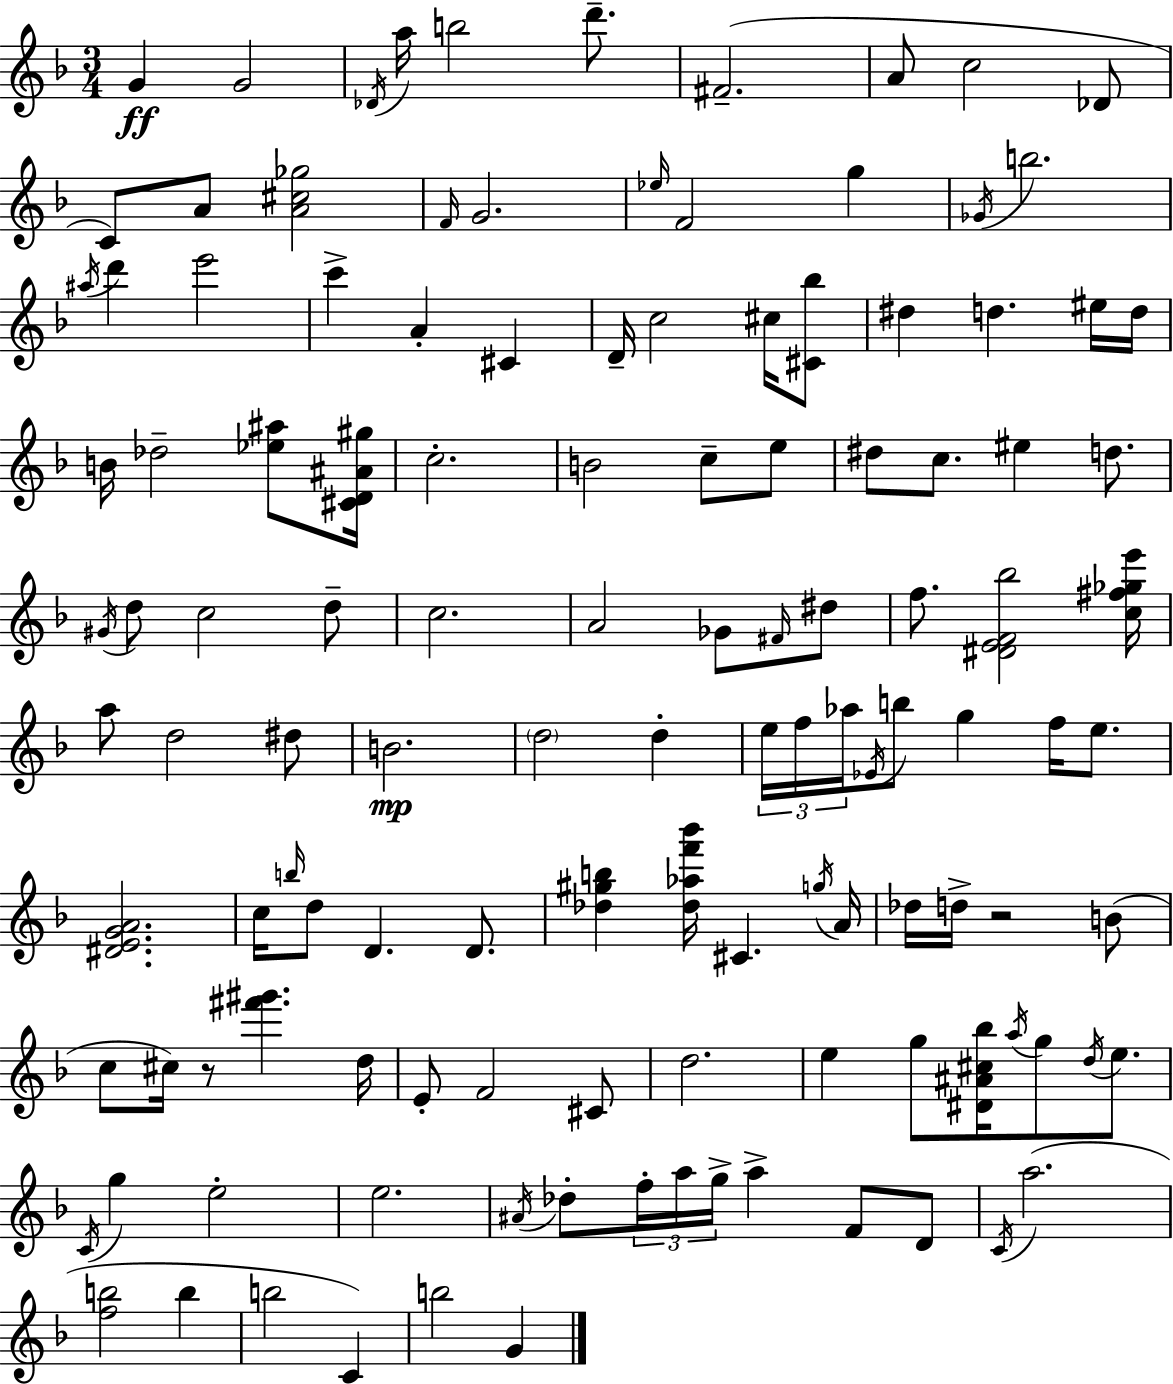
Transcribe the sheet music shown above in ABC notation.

X:1
T:
M:3/4
L:1/8
K:F
!ff!G2 G4 | {/_D/2} a/2 =b4 !tenuto!=d'3/2 | (!tenuto!^F6 | A c4 _D |
C) A [A^c_g]4 | {F/2} G6 | {_e/2} F4 g2 | {/_G/2} =b6 |
{/^a/2} d'2 e'4 | !accent!c'2 .A2 ^C2 | !tenuto!D/2 c4 ^c/2 [^Cb] | ^d2 =d3 ^e/2 =d/2 |
=B/2 !tenuto!_d4 [_e^a] [^C=D^A^g]/2 | .c6 | =B4 !tenuto!c e | ^d c3/2 ^e2 =d3/2 |
{/^G/2} d c4 !tenuto!d | c6 | A4 _G {^F/2} ^d | f3/2 [^DEFb]4 [c^f_ge']/2 |
a d4 ^d | !mp!=B6 | d4 .d2 | (3e/2 f/2 _a/2 {/_E/2} =b g2 f/2 =e3/2 |
[^DEGA]6 | c/2 {=b/2} d D3 D3/2 | [_d^g=b]2 [_d_af'_b']/2 ^C3 {/=g/2} =A/2 | _d/2 !accent!=d/2 z4 (=B |
c ^c/2) z [^f'^g']3 d/2 | .E F4 ^C | d6 | e2 g [^D^A^cb]/2 {/=a/2} g {/=d/2} e3/2 |
{/C/2} g2 .e4 | e6 | {/^A/2} ._d (3.f/2 =a/2 !accent!g/2 !accent!=a2 F =D | {/C/2} (a6 |
[f=b]4 =b2 | =b4 C2) | =b4 G2 |]